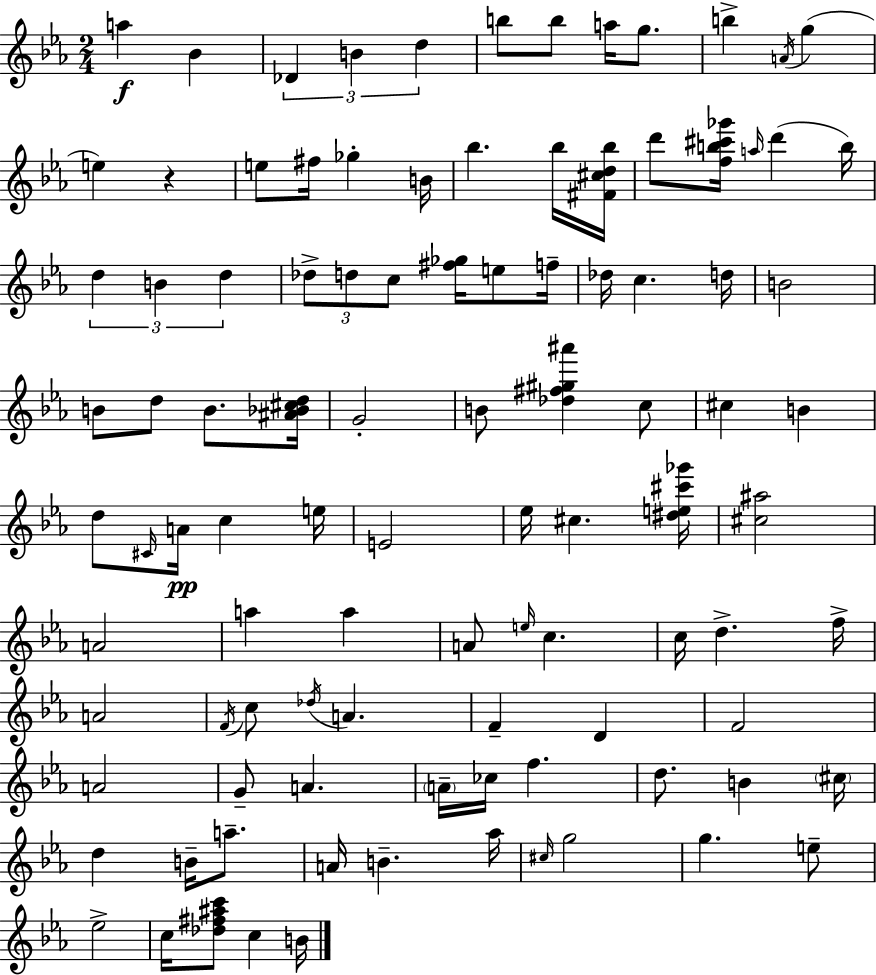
{
  \clef treble
  \numericTimeSignature
  \time 2/4
  \key ees \major
  a''4\f bes'4 | \tuplet 3/2 { des'4 b'4 d''4 } | b''8 b''8 a''16 g''8. | b''4-> \acciaccatura { a'16 }( g''4 | \break e''4) r4 | e''8 fis''16 ges''4-. b'16 | bes''4. bes''16 <fis' cis'' d'' bes''>16 | d'''8 <f'' b'' cis''' ges'''>16 \grace { a''16 }( d'''4 b''16) | \break \tuplet 3/2 { d''4 b'4 d''4 } | \tuplet 3/2 { des''8-> d''8 c''8 } <fis'' ges''>16 e''8 f''16-- | des''16 c''4. d''16 | b'2 | \break b'8 d''8 b'8. <ais' bes' cis'' d''>16 | g'2-. | b'8 <des'' fis'' gis'' ais'''>4 c''8 | cis''4 b'4 | \break d''8 \grace { cis'16 }\pp a'16 c''4 e''16 | e'2 | ees''16 cis''4. <dis'' e'' cis''' ges'''>16 | <cis'' ais''>2 | \break a'2 | a''4 a''4 | a'8 \grace { e''16 } c''4. | c''16 d''4.-> f''16-> | \break a'2 | \acciaccatura { f'16 } c''8 \acciaccatura { des''16 } a'4. | f'4-- d'4 | f'2 | \break a'2 | g'8-- a'4. | \parenthesize a'16-- ces''16 f''4. | d''8. b'4 \parenthesize cis''16 | \break d''4 b'16-- a''8.-- | a'16 b'4.-- aes''16 | \grace { cis''16 } g''2 | g''4. e''8-- | \break ees''2-> | c''16 <des'' fis'' ais'' c'''>8 c''4 b'16 | \bar "|."
}